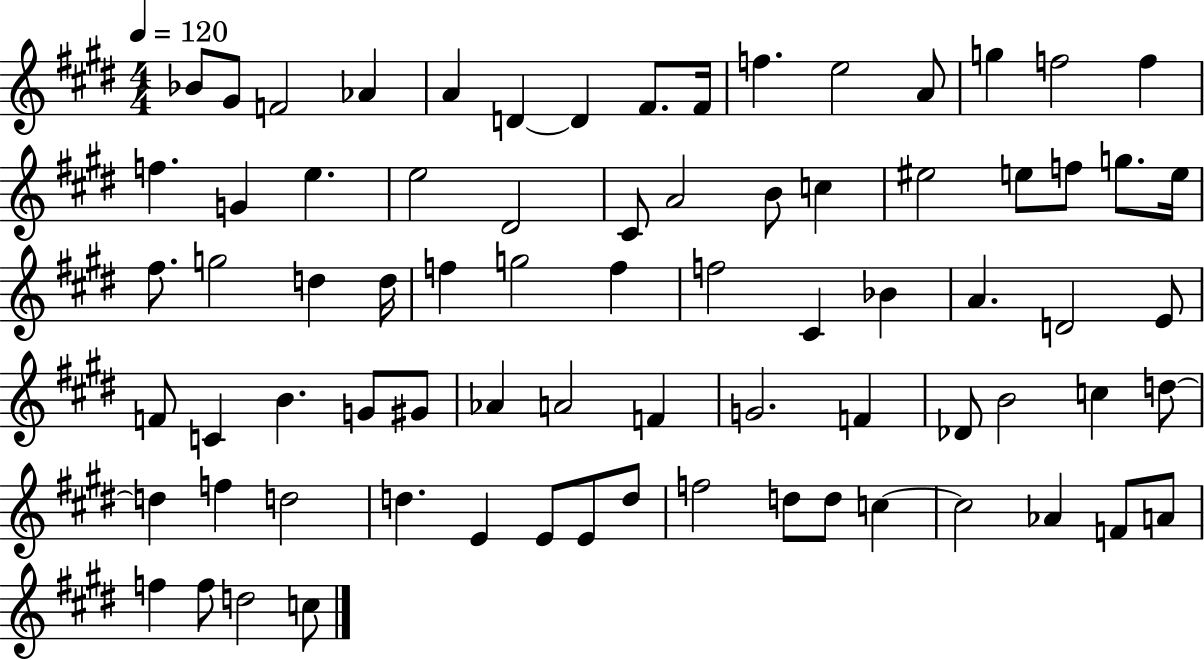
Bb4/e G#4/e F4/h Ab4/q A4/q D4/q D4/q F#4/e. F#4/s F5/q. E5/h A4/e G5/q F5/h F5/q F5/q. G4/q E5/q. E5/h D#4/h C#4/e A4/h B4/e C5/q E#5/h E5/e F5/e G5/e. E5/s F#5/e. G5/h D5/q D5/s F5/q G5/h F5/q F5/h C#4/q Bb4/q A4/q. D4/h E4/e F4/e C4/q B4/q. G4/e G#4/e Ab4/q A4/h F4/q G4/h. F4/q Db4/e B4/h C5/q D5/e D5/q F5/q D5/h D5/q. E4/q E4/e E4/e D5/e F5/h D5/e D5/e C5/q C5/h Ab4/q F4/e A4/e F5/q F5/e D5/h C5/e